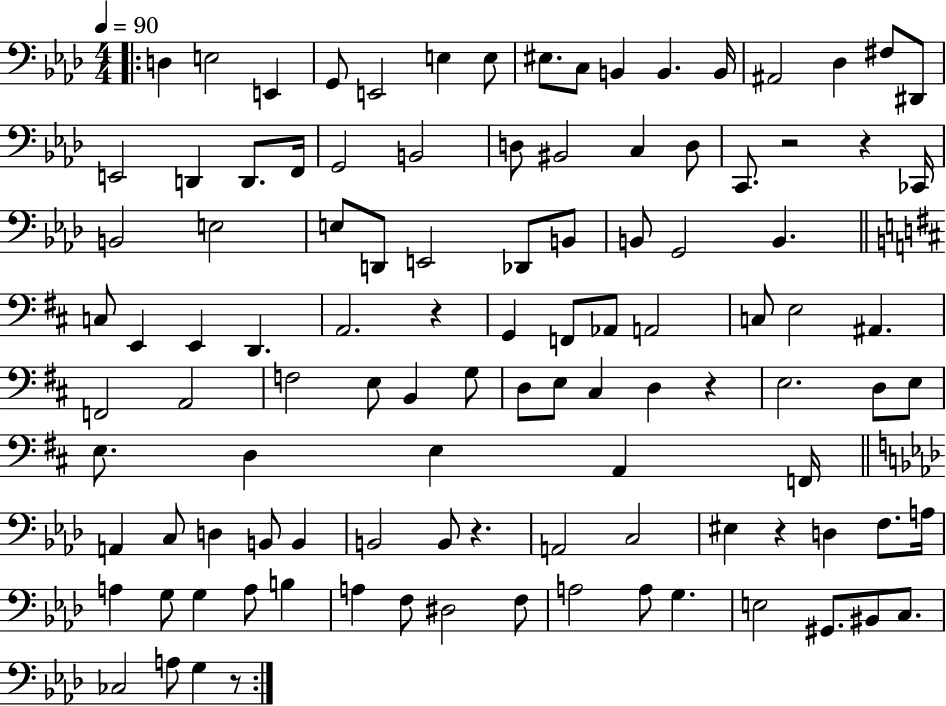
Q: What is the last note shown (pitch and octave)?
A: G3